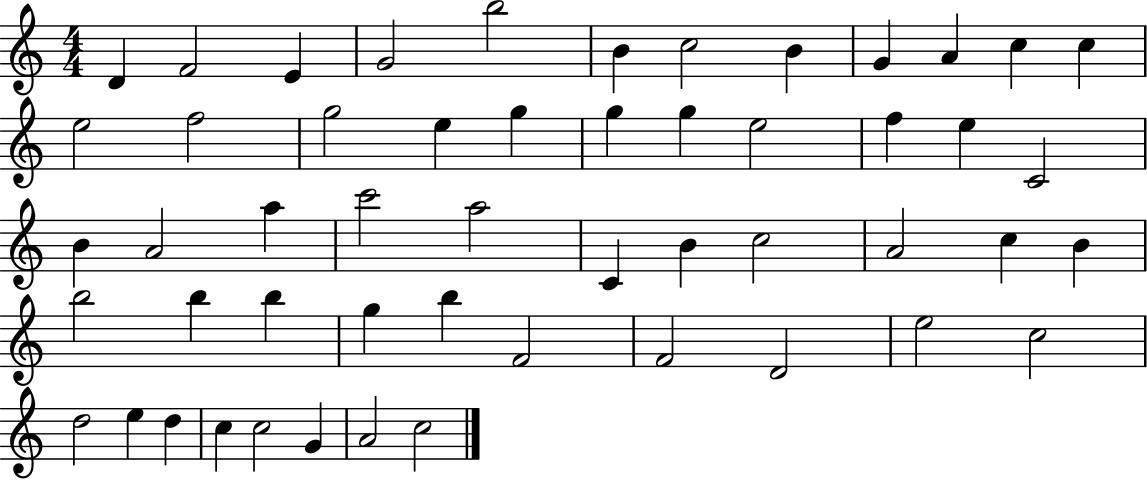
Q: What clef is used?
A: treble